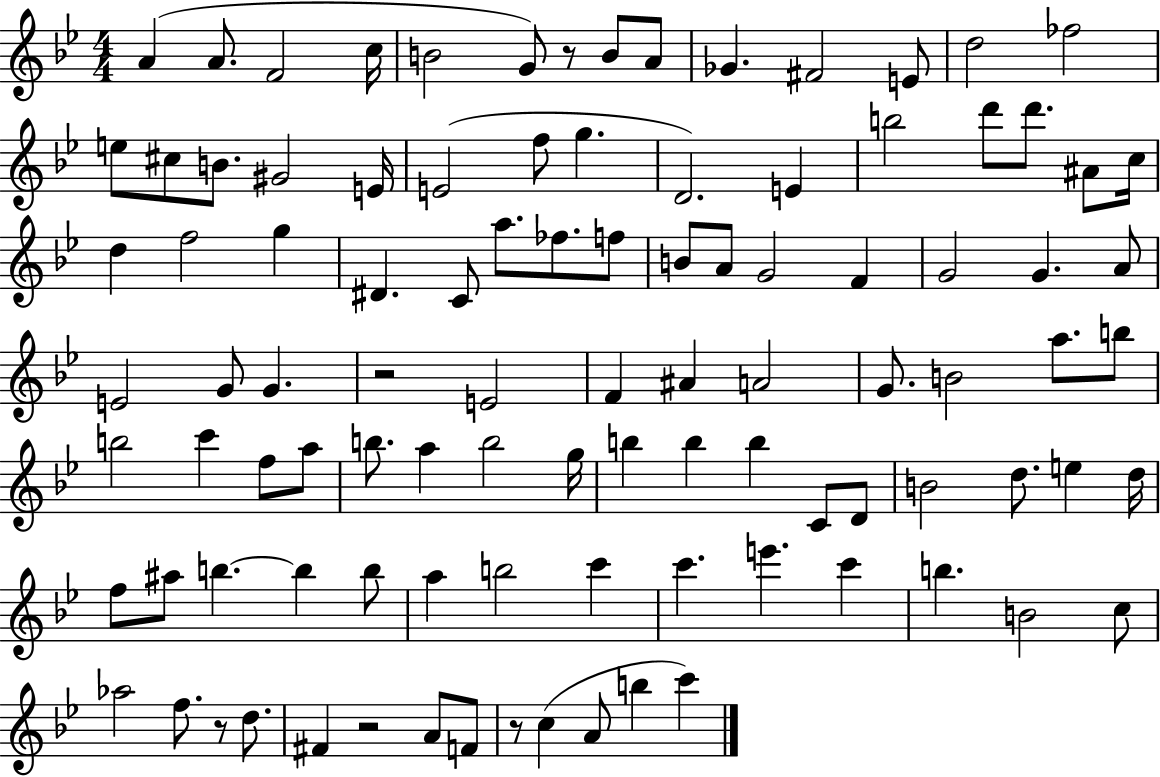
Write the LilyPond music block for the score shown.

{
  \clef treble
  \numericTimeSignature
  \time 4/4
  \key bes \major
  a'4( a'8. f'2 c''16 | b'2 g'8) r8 b'8 a'8 | ges'4. fis'2 e'8 | d''2 fes''2 | \break e''8 cis''8 b'8. gis'2 e'16 | e'2( f''8 g''4. | d'2.) e'4 | b''2 d'''8 d'''8. ais'8 c''16 | \break d''4 f''2 g''4 | dis'4. c'8 a''8. fes''8. f''8 | b'8 a'8 g'2 f'4 | g'2 g'4. a'8 | \break e'2 g'8 g'4. | r2 e'2 | f'4 ais'4 a'2 | g'8. b'2 a''8. b''8 | \break b''2 c'''4 f''8 a''8 | b''8. a''4 b''2 g''16 | b''4 b''4 b''4 c'8 d'8 | b'2 d''8. e''4 d''16 | \break f''8 ais''8 b''4.~ b''4 b''8 | a''4 b''2 c'''4 | c'''4. e'''4. c'''4 | b''4. b'2 c''8 | \break aes''2 f''8. r8 d''8. | fis'4 r2 a'8 f'8 | r8 c''4( a'8 b''4 c'''4) | \bar "|."
}